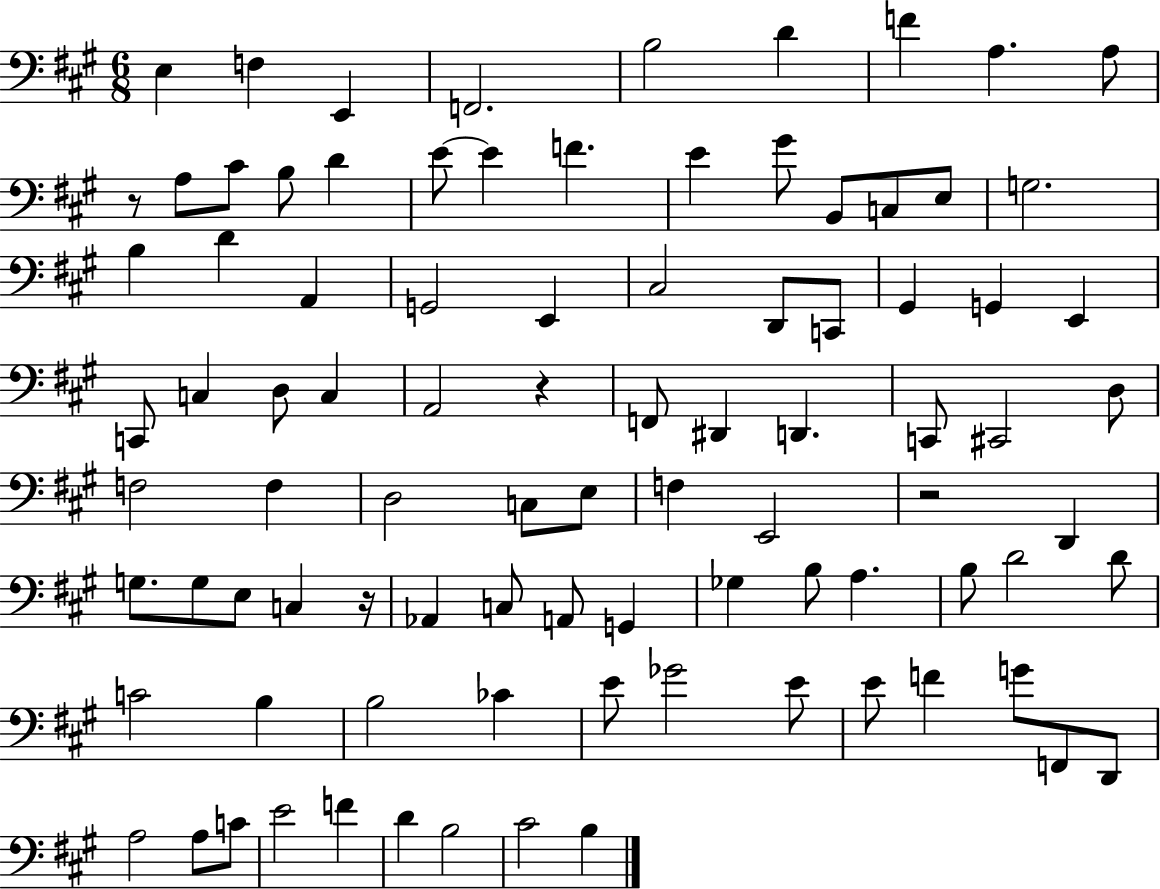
{
  \clef bass
  \numericTimeSignature
  \time 6/8
  \key a \major
  e4 f4 e,4 | f,2. | b2 d'4 | f'4 a4. a8 | \break r8 a8 cis'8 b8 d'4 | e'8~ e'4 f'4. | e'4 gis'8 b,8 c8 e8 | g2. | \break b4 d'4 a,4 | g,2 e,4 | cis2 d,8 c,8 | gis,4 g,4 e,4 | \break c,8 c4 d8 c4 | a,2 r4 | f,8 dis,4 d,4. | c,8 cis,2 d8 | \break f2 f4 | d2 c8 e8 | f4 e,2 | r2 d,4 | \break g8. g8 e8 c4 r16 | aes,4 c8 a,8 g,4 | ges4 b8 a4. | b8 d'2 d'8 | \break c'2 b4 | b2 ces'4 | e'8 ges'2 e'8 | e'8 f'4 g'8 f,8 d,8 | \break a2 a8 c'8 | e'2 f'4 | d'4 b2 | cis'2 b4 | \break \bar "|."
}